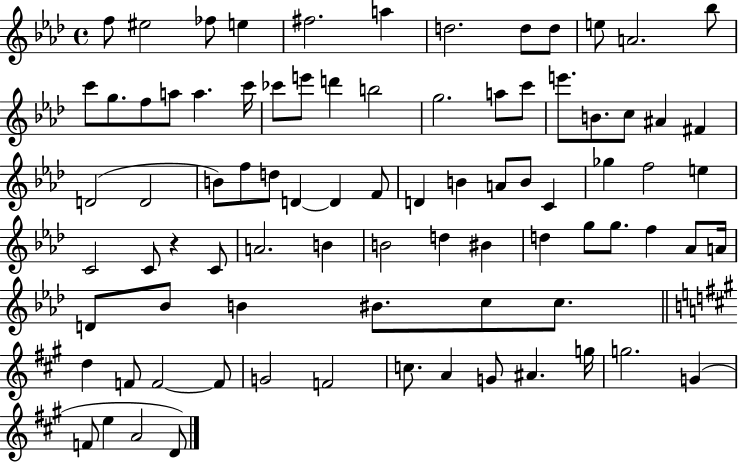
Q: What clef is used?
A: treble